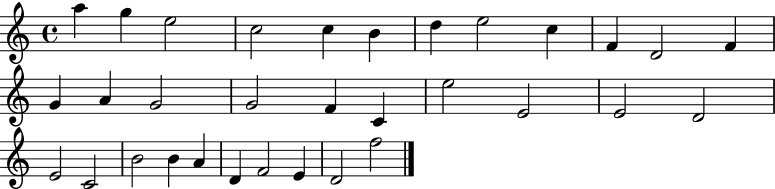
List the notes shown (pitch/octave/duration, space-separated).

A5/q G5/q E5/h C5/h C5/q B4/q D5/q E5/h C5/q F4/q D4/h F4/q G4/q A4/q G4/h G4/h F4/q C4/q E5/h E4/h E4/h D4/h E4/h C4/h B4/h B4/q A4/q D4/q F4/h E4/q D4/h F5/h